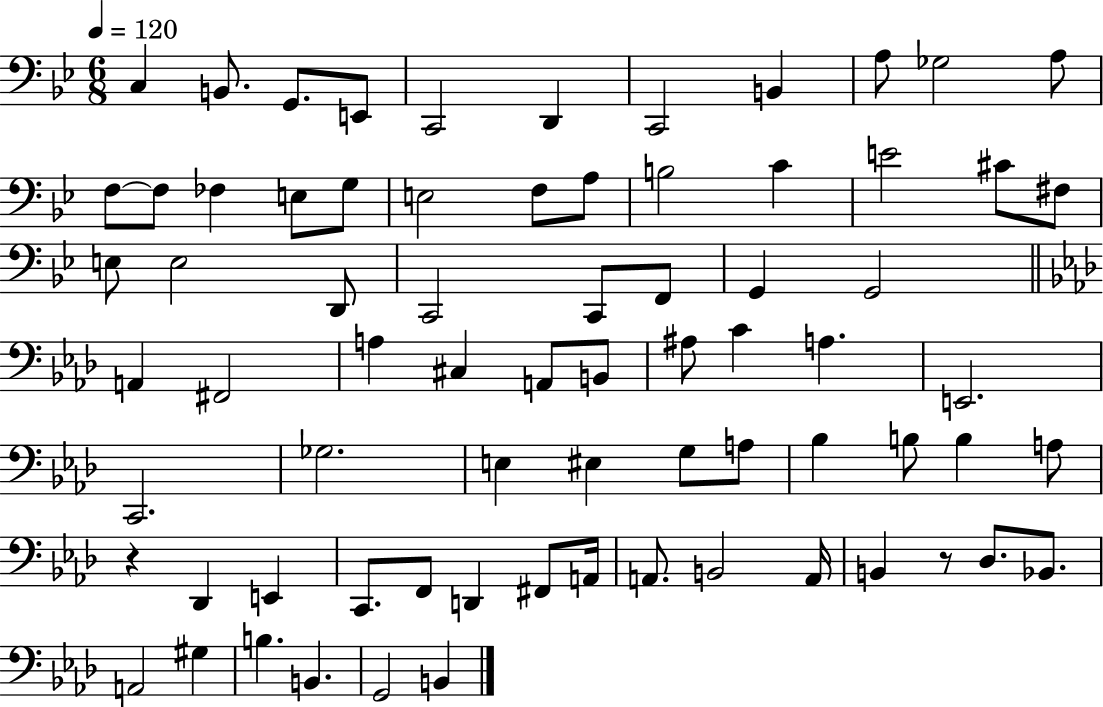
X:1
T:
M:6/8
L:1/8
Q:1/4=120
K:Bb clef=bass
C,2 =B,,3/2 G,,3/2 =E,, | C,,4 D,,2 | C,,4 =B,,2 | A, _G,4 A, |
F,- F, _F,2 =E, G, | =E,4 F, A, | =B,4 C2 | =E4 ^C ^F, |
=E, =E,4 D,, | C,,4 C,, F,, | G,,2 G,,4 ||
K:Ab clef=bass
=A,,2 ^F,,4 | =A,2 ^C,2 =A,, =B,, | ^A, C2 =A,3 | =E,,6 |
C,,6 | _G,6 | =E,2 ^E,2 G, =A, | B,2 =B, =B,2 =A, |
z2 D,,2 =E,,2 | C,,3/2 F,, =D,,2 ^F,, =A,,/2 | =A,,3/2 =B,,4 =A,,/2 | =B,,2 z D,3/2 _B,,3/2 |
=A,,4 ^G,2 | =B,3 =B,,3 | G,,4 =B,,2 |]